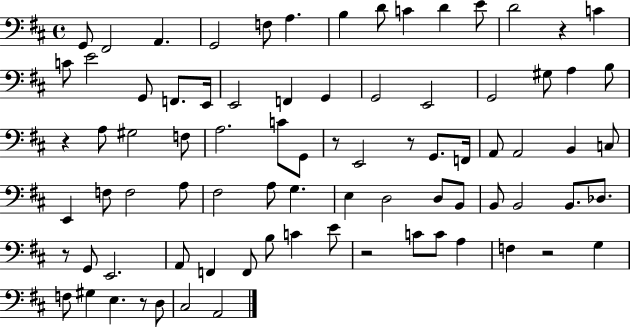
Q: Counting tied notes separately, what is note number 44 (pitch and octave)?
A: A3